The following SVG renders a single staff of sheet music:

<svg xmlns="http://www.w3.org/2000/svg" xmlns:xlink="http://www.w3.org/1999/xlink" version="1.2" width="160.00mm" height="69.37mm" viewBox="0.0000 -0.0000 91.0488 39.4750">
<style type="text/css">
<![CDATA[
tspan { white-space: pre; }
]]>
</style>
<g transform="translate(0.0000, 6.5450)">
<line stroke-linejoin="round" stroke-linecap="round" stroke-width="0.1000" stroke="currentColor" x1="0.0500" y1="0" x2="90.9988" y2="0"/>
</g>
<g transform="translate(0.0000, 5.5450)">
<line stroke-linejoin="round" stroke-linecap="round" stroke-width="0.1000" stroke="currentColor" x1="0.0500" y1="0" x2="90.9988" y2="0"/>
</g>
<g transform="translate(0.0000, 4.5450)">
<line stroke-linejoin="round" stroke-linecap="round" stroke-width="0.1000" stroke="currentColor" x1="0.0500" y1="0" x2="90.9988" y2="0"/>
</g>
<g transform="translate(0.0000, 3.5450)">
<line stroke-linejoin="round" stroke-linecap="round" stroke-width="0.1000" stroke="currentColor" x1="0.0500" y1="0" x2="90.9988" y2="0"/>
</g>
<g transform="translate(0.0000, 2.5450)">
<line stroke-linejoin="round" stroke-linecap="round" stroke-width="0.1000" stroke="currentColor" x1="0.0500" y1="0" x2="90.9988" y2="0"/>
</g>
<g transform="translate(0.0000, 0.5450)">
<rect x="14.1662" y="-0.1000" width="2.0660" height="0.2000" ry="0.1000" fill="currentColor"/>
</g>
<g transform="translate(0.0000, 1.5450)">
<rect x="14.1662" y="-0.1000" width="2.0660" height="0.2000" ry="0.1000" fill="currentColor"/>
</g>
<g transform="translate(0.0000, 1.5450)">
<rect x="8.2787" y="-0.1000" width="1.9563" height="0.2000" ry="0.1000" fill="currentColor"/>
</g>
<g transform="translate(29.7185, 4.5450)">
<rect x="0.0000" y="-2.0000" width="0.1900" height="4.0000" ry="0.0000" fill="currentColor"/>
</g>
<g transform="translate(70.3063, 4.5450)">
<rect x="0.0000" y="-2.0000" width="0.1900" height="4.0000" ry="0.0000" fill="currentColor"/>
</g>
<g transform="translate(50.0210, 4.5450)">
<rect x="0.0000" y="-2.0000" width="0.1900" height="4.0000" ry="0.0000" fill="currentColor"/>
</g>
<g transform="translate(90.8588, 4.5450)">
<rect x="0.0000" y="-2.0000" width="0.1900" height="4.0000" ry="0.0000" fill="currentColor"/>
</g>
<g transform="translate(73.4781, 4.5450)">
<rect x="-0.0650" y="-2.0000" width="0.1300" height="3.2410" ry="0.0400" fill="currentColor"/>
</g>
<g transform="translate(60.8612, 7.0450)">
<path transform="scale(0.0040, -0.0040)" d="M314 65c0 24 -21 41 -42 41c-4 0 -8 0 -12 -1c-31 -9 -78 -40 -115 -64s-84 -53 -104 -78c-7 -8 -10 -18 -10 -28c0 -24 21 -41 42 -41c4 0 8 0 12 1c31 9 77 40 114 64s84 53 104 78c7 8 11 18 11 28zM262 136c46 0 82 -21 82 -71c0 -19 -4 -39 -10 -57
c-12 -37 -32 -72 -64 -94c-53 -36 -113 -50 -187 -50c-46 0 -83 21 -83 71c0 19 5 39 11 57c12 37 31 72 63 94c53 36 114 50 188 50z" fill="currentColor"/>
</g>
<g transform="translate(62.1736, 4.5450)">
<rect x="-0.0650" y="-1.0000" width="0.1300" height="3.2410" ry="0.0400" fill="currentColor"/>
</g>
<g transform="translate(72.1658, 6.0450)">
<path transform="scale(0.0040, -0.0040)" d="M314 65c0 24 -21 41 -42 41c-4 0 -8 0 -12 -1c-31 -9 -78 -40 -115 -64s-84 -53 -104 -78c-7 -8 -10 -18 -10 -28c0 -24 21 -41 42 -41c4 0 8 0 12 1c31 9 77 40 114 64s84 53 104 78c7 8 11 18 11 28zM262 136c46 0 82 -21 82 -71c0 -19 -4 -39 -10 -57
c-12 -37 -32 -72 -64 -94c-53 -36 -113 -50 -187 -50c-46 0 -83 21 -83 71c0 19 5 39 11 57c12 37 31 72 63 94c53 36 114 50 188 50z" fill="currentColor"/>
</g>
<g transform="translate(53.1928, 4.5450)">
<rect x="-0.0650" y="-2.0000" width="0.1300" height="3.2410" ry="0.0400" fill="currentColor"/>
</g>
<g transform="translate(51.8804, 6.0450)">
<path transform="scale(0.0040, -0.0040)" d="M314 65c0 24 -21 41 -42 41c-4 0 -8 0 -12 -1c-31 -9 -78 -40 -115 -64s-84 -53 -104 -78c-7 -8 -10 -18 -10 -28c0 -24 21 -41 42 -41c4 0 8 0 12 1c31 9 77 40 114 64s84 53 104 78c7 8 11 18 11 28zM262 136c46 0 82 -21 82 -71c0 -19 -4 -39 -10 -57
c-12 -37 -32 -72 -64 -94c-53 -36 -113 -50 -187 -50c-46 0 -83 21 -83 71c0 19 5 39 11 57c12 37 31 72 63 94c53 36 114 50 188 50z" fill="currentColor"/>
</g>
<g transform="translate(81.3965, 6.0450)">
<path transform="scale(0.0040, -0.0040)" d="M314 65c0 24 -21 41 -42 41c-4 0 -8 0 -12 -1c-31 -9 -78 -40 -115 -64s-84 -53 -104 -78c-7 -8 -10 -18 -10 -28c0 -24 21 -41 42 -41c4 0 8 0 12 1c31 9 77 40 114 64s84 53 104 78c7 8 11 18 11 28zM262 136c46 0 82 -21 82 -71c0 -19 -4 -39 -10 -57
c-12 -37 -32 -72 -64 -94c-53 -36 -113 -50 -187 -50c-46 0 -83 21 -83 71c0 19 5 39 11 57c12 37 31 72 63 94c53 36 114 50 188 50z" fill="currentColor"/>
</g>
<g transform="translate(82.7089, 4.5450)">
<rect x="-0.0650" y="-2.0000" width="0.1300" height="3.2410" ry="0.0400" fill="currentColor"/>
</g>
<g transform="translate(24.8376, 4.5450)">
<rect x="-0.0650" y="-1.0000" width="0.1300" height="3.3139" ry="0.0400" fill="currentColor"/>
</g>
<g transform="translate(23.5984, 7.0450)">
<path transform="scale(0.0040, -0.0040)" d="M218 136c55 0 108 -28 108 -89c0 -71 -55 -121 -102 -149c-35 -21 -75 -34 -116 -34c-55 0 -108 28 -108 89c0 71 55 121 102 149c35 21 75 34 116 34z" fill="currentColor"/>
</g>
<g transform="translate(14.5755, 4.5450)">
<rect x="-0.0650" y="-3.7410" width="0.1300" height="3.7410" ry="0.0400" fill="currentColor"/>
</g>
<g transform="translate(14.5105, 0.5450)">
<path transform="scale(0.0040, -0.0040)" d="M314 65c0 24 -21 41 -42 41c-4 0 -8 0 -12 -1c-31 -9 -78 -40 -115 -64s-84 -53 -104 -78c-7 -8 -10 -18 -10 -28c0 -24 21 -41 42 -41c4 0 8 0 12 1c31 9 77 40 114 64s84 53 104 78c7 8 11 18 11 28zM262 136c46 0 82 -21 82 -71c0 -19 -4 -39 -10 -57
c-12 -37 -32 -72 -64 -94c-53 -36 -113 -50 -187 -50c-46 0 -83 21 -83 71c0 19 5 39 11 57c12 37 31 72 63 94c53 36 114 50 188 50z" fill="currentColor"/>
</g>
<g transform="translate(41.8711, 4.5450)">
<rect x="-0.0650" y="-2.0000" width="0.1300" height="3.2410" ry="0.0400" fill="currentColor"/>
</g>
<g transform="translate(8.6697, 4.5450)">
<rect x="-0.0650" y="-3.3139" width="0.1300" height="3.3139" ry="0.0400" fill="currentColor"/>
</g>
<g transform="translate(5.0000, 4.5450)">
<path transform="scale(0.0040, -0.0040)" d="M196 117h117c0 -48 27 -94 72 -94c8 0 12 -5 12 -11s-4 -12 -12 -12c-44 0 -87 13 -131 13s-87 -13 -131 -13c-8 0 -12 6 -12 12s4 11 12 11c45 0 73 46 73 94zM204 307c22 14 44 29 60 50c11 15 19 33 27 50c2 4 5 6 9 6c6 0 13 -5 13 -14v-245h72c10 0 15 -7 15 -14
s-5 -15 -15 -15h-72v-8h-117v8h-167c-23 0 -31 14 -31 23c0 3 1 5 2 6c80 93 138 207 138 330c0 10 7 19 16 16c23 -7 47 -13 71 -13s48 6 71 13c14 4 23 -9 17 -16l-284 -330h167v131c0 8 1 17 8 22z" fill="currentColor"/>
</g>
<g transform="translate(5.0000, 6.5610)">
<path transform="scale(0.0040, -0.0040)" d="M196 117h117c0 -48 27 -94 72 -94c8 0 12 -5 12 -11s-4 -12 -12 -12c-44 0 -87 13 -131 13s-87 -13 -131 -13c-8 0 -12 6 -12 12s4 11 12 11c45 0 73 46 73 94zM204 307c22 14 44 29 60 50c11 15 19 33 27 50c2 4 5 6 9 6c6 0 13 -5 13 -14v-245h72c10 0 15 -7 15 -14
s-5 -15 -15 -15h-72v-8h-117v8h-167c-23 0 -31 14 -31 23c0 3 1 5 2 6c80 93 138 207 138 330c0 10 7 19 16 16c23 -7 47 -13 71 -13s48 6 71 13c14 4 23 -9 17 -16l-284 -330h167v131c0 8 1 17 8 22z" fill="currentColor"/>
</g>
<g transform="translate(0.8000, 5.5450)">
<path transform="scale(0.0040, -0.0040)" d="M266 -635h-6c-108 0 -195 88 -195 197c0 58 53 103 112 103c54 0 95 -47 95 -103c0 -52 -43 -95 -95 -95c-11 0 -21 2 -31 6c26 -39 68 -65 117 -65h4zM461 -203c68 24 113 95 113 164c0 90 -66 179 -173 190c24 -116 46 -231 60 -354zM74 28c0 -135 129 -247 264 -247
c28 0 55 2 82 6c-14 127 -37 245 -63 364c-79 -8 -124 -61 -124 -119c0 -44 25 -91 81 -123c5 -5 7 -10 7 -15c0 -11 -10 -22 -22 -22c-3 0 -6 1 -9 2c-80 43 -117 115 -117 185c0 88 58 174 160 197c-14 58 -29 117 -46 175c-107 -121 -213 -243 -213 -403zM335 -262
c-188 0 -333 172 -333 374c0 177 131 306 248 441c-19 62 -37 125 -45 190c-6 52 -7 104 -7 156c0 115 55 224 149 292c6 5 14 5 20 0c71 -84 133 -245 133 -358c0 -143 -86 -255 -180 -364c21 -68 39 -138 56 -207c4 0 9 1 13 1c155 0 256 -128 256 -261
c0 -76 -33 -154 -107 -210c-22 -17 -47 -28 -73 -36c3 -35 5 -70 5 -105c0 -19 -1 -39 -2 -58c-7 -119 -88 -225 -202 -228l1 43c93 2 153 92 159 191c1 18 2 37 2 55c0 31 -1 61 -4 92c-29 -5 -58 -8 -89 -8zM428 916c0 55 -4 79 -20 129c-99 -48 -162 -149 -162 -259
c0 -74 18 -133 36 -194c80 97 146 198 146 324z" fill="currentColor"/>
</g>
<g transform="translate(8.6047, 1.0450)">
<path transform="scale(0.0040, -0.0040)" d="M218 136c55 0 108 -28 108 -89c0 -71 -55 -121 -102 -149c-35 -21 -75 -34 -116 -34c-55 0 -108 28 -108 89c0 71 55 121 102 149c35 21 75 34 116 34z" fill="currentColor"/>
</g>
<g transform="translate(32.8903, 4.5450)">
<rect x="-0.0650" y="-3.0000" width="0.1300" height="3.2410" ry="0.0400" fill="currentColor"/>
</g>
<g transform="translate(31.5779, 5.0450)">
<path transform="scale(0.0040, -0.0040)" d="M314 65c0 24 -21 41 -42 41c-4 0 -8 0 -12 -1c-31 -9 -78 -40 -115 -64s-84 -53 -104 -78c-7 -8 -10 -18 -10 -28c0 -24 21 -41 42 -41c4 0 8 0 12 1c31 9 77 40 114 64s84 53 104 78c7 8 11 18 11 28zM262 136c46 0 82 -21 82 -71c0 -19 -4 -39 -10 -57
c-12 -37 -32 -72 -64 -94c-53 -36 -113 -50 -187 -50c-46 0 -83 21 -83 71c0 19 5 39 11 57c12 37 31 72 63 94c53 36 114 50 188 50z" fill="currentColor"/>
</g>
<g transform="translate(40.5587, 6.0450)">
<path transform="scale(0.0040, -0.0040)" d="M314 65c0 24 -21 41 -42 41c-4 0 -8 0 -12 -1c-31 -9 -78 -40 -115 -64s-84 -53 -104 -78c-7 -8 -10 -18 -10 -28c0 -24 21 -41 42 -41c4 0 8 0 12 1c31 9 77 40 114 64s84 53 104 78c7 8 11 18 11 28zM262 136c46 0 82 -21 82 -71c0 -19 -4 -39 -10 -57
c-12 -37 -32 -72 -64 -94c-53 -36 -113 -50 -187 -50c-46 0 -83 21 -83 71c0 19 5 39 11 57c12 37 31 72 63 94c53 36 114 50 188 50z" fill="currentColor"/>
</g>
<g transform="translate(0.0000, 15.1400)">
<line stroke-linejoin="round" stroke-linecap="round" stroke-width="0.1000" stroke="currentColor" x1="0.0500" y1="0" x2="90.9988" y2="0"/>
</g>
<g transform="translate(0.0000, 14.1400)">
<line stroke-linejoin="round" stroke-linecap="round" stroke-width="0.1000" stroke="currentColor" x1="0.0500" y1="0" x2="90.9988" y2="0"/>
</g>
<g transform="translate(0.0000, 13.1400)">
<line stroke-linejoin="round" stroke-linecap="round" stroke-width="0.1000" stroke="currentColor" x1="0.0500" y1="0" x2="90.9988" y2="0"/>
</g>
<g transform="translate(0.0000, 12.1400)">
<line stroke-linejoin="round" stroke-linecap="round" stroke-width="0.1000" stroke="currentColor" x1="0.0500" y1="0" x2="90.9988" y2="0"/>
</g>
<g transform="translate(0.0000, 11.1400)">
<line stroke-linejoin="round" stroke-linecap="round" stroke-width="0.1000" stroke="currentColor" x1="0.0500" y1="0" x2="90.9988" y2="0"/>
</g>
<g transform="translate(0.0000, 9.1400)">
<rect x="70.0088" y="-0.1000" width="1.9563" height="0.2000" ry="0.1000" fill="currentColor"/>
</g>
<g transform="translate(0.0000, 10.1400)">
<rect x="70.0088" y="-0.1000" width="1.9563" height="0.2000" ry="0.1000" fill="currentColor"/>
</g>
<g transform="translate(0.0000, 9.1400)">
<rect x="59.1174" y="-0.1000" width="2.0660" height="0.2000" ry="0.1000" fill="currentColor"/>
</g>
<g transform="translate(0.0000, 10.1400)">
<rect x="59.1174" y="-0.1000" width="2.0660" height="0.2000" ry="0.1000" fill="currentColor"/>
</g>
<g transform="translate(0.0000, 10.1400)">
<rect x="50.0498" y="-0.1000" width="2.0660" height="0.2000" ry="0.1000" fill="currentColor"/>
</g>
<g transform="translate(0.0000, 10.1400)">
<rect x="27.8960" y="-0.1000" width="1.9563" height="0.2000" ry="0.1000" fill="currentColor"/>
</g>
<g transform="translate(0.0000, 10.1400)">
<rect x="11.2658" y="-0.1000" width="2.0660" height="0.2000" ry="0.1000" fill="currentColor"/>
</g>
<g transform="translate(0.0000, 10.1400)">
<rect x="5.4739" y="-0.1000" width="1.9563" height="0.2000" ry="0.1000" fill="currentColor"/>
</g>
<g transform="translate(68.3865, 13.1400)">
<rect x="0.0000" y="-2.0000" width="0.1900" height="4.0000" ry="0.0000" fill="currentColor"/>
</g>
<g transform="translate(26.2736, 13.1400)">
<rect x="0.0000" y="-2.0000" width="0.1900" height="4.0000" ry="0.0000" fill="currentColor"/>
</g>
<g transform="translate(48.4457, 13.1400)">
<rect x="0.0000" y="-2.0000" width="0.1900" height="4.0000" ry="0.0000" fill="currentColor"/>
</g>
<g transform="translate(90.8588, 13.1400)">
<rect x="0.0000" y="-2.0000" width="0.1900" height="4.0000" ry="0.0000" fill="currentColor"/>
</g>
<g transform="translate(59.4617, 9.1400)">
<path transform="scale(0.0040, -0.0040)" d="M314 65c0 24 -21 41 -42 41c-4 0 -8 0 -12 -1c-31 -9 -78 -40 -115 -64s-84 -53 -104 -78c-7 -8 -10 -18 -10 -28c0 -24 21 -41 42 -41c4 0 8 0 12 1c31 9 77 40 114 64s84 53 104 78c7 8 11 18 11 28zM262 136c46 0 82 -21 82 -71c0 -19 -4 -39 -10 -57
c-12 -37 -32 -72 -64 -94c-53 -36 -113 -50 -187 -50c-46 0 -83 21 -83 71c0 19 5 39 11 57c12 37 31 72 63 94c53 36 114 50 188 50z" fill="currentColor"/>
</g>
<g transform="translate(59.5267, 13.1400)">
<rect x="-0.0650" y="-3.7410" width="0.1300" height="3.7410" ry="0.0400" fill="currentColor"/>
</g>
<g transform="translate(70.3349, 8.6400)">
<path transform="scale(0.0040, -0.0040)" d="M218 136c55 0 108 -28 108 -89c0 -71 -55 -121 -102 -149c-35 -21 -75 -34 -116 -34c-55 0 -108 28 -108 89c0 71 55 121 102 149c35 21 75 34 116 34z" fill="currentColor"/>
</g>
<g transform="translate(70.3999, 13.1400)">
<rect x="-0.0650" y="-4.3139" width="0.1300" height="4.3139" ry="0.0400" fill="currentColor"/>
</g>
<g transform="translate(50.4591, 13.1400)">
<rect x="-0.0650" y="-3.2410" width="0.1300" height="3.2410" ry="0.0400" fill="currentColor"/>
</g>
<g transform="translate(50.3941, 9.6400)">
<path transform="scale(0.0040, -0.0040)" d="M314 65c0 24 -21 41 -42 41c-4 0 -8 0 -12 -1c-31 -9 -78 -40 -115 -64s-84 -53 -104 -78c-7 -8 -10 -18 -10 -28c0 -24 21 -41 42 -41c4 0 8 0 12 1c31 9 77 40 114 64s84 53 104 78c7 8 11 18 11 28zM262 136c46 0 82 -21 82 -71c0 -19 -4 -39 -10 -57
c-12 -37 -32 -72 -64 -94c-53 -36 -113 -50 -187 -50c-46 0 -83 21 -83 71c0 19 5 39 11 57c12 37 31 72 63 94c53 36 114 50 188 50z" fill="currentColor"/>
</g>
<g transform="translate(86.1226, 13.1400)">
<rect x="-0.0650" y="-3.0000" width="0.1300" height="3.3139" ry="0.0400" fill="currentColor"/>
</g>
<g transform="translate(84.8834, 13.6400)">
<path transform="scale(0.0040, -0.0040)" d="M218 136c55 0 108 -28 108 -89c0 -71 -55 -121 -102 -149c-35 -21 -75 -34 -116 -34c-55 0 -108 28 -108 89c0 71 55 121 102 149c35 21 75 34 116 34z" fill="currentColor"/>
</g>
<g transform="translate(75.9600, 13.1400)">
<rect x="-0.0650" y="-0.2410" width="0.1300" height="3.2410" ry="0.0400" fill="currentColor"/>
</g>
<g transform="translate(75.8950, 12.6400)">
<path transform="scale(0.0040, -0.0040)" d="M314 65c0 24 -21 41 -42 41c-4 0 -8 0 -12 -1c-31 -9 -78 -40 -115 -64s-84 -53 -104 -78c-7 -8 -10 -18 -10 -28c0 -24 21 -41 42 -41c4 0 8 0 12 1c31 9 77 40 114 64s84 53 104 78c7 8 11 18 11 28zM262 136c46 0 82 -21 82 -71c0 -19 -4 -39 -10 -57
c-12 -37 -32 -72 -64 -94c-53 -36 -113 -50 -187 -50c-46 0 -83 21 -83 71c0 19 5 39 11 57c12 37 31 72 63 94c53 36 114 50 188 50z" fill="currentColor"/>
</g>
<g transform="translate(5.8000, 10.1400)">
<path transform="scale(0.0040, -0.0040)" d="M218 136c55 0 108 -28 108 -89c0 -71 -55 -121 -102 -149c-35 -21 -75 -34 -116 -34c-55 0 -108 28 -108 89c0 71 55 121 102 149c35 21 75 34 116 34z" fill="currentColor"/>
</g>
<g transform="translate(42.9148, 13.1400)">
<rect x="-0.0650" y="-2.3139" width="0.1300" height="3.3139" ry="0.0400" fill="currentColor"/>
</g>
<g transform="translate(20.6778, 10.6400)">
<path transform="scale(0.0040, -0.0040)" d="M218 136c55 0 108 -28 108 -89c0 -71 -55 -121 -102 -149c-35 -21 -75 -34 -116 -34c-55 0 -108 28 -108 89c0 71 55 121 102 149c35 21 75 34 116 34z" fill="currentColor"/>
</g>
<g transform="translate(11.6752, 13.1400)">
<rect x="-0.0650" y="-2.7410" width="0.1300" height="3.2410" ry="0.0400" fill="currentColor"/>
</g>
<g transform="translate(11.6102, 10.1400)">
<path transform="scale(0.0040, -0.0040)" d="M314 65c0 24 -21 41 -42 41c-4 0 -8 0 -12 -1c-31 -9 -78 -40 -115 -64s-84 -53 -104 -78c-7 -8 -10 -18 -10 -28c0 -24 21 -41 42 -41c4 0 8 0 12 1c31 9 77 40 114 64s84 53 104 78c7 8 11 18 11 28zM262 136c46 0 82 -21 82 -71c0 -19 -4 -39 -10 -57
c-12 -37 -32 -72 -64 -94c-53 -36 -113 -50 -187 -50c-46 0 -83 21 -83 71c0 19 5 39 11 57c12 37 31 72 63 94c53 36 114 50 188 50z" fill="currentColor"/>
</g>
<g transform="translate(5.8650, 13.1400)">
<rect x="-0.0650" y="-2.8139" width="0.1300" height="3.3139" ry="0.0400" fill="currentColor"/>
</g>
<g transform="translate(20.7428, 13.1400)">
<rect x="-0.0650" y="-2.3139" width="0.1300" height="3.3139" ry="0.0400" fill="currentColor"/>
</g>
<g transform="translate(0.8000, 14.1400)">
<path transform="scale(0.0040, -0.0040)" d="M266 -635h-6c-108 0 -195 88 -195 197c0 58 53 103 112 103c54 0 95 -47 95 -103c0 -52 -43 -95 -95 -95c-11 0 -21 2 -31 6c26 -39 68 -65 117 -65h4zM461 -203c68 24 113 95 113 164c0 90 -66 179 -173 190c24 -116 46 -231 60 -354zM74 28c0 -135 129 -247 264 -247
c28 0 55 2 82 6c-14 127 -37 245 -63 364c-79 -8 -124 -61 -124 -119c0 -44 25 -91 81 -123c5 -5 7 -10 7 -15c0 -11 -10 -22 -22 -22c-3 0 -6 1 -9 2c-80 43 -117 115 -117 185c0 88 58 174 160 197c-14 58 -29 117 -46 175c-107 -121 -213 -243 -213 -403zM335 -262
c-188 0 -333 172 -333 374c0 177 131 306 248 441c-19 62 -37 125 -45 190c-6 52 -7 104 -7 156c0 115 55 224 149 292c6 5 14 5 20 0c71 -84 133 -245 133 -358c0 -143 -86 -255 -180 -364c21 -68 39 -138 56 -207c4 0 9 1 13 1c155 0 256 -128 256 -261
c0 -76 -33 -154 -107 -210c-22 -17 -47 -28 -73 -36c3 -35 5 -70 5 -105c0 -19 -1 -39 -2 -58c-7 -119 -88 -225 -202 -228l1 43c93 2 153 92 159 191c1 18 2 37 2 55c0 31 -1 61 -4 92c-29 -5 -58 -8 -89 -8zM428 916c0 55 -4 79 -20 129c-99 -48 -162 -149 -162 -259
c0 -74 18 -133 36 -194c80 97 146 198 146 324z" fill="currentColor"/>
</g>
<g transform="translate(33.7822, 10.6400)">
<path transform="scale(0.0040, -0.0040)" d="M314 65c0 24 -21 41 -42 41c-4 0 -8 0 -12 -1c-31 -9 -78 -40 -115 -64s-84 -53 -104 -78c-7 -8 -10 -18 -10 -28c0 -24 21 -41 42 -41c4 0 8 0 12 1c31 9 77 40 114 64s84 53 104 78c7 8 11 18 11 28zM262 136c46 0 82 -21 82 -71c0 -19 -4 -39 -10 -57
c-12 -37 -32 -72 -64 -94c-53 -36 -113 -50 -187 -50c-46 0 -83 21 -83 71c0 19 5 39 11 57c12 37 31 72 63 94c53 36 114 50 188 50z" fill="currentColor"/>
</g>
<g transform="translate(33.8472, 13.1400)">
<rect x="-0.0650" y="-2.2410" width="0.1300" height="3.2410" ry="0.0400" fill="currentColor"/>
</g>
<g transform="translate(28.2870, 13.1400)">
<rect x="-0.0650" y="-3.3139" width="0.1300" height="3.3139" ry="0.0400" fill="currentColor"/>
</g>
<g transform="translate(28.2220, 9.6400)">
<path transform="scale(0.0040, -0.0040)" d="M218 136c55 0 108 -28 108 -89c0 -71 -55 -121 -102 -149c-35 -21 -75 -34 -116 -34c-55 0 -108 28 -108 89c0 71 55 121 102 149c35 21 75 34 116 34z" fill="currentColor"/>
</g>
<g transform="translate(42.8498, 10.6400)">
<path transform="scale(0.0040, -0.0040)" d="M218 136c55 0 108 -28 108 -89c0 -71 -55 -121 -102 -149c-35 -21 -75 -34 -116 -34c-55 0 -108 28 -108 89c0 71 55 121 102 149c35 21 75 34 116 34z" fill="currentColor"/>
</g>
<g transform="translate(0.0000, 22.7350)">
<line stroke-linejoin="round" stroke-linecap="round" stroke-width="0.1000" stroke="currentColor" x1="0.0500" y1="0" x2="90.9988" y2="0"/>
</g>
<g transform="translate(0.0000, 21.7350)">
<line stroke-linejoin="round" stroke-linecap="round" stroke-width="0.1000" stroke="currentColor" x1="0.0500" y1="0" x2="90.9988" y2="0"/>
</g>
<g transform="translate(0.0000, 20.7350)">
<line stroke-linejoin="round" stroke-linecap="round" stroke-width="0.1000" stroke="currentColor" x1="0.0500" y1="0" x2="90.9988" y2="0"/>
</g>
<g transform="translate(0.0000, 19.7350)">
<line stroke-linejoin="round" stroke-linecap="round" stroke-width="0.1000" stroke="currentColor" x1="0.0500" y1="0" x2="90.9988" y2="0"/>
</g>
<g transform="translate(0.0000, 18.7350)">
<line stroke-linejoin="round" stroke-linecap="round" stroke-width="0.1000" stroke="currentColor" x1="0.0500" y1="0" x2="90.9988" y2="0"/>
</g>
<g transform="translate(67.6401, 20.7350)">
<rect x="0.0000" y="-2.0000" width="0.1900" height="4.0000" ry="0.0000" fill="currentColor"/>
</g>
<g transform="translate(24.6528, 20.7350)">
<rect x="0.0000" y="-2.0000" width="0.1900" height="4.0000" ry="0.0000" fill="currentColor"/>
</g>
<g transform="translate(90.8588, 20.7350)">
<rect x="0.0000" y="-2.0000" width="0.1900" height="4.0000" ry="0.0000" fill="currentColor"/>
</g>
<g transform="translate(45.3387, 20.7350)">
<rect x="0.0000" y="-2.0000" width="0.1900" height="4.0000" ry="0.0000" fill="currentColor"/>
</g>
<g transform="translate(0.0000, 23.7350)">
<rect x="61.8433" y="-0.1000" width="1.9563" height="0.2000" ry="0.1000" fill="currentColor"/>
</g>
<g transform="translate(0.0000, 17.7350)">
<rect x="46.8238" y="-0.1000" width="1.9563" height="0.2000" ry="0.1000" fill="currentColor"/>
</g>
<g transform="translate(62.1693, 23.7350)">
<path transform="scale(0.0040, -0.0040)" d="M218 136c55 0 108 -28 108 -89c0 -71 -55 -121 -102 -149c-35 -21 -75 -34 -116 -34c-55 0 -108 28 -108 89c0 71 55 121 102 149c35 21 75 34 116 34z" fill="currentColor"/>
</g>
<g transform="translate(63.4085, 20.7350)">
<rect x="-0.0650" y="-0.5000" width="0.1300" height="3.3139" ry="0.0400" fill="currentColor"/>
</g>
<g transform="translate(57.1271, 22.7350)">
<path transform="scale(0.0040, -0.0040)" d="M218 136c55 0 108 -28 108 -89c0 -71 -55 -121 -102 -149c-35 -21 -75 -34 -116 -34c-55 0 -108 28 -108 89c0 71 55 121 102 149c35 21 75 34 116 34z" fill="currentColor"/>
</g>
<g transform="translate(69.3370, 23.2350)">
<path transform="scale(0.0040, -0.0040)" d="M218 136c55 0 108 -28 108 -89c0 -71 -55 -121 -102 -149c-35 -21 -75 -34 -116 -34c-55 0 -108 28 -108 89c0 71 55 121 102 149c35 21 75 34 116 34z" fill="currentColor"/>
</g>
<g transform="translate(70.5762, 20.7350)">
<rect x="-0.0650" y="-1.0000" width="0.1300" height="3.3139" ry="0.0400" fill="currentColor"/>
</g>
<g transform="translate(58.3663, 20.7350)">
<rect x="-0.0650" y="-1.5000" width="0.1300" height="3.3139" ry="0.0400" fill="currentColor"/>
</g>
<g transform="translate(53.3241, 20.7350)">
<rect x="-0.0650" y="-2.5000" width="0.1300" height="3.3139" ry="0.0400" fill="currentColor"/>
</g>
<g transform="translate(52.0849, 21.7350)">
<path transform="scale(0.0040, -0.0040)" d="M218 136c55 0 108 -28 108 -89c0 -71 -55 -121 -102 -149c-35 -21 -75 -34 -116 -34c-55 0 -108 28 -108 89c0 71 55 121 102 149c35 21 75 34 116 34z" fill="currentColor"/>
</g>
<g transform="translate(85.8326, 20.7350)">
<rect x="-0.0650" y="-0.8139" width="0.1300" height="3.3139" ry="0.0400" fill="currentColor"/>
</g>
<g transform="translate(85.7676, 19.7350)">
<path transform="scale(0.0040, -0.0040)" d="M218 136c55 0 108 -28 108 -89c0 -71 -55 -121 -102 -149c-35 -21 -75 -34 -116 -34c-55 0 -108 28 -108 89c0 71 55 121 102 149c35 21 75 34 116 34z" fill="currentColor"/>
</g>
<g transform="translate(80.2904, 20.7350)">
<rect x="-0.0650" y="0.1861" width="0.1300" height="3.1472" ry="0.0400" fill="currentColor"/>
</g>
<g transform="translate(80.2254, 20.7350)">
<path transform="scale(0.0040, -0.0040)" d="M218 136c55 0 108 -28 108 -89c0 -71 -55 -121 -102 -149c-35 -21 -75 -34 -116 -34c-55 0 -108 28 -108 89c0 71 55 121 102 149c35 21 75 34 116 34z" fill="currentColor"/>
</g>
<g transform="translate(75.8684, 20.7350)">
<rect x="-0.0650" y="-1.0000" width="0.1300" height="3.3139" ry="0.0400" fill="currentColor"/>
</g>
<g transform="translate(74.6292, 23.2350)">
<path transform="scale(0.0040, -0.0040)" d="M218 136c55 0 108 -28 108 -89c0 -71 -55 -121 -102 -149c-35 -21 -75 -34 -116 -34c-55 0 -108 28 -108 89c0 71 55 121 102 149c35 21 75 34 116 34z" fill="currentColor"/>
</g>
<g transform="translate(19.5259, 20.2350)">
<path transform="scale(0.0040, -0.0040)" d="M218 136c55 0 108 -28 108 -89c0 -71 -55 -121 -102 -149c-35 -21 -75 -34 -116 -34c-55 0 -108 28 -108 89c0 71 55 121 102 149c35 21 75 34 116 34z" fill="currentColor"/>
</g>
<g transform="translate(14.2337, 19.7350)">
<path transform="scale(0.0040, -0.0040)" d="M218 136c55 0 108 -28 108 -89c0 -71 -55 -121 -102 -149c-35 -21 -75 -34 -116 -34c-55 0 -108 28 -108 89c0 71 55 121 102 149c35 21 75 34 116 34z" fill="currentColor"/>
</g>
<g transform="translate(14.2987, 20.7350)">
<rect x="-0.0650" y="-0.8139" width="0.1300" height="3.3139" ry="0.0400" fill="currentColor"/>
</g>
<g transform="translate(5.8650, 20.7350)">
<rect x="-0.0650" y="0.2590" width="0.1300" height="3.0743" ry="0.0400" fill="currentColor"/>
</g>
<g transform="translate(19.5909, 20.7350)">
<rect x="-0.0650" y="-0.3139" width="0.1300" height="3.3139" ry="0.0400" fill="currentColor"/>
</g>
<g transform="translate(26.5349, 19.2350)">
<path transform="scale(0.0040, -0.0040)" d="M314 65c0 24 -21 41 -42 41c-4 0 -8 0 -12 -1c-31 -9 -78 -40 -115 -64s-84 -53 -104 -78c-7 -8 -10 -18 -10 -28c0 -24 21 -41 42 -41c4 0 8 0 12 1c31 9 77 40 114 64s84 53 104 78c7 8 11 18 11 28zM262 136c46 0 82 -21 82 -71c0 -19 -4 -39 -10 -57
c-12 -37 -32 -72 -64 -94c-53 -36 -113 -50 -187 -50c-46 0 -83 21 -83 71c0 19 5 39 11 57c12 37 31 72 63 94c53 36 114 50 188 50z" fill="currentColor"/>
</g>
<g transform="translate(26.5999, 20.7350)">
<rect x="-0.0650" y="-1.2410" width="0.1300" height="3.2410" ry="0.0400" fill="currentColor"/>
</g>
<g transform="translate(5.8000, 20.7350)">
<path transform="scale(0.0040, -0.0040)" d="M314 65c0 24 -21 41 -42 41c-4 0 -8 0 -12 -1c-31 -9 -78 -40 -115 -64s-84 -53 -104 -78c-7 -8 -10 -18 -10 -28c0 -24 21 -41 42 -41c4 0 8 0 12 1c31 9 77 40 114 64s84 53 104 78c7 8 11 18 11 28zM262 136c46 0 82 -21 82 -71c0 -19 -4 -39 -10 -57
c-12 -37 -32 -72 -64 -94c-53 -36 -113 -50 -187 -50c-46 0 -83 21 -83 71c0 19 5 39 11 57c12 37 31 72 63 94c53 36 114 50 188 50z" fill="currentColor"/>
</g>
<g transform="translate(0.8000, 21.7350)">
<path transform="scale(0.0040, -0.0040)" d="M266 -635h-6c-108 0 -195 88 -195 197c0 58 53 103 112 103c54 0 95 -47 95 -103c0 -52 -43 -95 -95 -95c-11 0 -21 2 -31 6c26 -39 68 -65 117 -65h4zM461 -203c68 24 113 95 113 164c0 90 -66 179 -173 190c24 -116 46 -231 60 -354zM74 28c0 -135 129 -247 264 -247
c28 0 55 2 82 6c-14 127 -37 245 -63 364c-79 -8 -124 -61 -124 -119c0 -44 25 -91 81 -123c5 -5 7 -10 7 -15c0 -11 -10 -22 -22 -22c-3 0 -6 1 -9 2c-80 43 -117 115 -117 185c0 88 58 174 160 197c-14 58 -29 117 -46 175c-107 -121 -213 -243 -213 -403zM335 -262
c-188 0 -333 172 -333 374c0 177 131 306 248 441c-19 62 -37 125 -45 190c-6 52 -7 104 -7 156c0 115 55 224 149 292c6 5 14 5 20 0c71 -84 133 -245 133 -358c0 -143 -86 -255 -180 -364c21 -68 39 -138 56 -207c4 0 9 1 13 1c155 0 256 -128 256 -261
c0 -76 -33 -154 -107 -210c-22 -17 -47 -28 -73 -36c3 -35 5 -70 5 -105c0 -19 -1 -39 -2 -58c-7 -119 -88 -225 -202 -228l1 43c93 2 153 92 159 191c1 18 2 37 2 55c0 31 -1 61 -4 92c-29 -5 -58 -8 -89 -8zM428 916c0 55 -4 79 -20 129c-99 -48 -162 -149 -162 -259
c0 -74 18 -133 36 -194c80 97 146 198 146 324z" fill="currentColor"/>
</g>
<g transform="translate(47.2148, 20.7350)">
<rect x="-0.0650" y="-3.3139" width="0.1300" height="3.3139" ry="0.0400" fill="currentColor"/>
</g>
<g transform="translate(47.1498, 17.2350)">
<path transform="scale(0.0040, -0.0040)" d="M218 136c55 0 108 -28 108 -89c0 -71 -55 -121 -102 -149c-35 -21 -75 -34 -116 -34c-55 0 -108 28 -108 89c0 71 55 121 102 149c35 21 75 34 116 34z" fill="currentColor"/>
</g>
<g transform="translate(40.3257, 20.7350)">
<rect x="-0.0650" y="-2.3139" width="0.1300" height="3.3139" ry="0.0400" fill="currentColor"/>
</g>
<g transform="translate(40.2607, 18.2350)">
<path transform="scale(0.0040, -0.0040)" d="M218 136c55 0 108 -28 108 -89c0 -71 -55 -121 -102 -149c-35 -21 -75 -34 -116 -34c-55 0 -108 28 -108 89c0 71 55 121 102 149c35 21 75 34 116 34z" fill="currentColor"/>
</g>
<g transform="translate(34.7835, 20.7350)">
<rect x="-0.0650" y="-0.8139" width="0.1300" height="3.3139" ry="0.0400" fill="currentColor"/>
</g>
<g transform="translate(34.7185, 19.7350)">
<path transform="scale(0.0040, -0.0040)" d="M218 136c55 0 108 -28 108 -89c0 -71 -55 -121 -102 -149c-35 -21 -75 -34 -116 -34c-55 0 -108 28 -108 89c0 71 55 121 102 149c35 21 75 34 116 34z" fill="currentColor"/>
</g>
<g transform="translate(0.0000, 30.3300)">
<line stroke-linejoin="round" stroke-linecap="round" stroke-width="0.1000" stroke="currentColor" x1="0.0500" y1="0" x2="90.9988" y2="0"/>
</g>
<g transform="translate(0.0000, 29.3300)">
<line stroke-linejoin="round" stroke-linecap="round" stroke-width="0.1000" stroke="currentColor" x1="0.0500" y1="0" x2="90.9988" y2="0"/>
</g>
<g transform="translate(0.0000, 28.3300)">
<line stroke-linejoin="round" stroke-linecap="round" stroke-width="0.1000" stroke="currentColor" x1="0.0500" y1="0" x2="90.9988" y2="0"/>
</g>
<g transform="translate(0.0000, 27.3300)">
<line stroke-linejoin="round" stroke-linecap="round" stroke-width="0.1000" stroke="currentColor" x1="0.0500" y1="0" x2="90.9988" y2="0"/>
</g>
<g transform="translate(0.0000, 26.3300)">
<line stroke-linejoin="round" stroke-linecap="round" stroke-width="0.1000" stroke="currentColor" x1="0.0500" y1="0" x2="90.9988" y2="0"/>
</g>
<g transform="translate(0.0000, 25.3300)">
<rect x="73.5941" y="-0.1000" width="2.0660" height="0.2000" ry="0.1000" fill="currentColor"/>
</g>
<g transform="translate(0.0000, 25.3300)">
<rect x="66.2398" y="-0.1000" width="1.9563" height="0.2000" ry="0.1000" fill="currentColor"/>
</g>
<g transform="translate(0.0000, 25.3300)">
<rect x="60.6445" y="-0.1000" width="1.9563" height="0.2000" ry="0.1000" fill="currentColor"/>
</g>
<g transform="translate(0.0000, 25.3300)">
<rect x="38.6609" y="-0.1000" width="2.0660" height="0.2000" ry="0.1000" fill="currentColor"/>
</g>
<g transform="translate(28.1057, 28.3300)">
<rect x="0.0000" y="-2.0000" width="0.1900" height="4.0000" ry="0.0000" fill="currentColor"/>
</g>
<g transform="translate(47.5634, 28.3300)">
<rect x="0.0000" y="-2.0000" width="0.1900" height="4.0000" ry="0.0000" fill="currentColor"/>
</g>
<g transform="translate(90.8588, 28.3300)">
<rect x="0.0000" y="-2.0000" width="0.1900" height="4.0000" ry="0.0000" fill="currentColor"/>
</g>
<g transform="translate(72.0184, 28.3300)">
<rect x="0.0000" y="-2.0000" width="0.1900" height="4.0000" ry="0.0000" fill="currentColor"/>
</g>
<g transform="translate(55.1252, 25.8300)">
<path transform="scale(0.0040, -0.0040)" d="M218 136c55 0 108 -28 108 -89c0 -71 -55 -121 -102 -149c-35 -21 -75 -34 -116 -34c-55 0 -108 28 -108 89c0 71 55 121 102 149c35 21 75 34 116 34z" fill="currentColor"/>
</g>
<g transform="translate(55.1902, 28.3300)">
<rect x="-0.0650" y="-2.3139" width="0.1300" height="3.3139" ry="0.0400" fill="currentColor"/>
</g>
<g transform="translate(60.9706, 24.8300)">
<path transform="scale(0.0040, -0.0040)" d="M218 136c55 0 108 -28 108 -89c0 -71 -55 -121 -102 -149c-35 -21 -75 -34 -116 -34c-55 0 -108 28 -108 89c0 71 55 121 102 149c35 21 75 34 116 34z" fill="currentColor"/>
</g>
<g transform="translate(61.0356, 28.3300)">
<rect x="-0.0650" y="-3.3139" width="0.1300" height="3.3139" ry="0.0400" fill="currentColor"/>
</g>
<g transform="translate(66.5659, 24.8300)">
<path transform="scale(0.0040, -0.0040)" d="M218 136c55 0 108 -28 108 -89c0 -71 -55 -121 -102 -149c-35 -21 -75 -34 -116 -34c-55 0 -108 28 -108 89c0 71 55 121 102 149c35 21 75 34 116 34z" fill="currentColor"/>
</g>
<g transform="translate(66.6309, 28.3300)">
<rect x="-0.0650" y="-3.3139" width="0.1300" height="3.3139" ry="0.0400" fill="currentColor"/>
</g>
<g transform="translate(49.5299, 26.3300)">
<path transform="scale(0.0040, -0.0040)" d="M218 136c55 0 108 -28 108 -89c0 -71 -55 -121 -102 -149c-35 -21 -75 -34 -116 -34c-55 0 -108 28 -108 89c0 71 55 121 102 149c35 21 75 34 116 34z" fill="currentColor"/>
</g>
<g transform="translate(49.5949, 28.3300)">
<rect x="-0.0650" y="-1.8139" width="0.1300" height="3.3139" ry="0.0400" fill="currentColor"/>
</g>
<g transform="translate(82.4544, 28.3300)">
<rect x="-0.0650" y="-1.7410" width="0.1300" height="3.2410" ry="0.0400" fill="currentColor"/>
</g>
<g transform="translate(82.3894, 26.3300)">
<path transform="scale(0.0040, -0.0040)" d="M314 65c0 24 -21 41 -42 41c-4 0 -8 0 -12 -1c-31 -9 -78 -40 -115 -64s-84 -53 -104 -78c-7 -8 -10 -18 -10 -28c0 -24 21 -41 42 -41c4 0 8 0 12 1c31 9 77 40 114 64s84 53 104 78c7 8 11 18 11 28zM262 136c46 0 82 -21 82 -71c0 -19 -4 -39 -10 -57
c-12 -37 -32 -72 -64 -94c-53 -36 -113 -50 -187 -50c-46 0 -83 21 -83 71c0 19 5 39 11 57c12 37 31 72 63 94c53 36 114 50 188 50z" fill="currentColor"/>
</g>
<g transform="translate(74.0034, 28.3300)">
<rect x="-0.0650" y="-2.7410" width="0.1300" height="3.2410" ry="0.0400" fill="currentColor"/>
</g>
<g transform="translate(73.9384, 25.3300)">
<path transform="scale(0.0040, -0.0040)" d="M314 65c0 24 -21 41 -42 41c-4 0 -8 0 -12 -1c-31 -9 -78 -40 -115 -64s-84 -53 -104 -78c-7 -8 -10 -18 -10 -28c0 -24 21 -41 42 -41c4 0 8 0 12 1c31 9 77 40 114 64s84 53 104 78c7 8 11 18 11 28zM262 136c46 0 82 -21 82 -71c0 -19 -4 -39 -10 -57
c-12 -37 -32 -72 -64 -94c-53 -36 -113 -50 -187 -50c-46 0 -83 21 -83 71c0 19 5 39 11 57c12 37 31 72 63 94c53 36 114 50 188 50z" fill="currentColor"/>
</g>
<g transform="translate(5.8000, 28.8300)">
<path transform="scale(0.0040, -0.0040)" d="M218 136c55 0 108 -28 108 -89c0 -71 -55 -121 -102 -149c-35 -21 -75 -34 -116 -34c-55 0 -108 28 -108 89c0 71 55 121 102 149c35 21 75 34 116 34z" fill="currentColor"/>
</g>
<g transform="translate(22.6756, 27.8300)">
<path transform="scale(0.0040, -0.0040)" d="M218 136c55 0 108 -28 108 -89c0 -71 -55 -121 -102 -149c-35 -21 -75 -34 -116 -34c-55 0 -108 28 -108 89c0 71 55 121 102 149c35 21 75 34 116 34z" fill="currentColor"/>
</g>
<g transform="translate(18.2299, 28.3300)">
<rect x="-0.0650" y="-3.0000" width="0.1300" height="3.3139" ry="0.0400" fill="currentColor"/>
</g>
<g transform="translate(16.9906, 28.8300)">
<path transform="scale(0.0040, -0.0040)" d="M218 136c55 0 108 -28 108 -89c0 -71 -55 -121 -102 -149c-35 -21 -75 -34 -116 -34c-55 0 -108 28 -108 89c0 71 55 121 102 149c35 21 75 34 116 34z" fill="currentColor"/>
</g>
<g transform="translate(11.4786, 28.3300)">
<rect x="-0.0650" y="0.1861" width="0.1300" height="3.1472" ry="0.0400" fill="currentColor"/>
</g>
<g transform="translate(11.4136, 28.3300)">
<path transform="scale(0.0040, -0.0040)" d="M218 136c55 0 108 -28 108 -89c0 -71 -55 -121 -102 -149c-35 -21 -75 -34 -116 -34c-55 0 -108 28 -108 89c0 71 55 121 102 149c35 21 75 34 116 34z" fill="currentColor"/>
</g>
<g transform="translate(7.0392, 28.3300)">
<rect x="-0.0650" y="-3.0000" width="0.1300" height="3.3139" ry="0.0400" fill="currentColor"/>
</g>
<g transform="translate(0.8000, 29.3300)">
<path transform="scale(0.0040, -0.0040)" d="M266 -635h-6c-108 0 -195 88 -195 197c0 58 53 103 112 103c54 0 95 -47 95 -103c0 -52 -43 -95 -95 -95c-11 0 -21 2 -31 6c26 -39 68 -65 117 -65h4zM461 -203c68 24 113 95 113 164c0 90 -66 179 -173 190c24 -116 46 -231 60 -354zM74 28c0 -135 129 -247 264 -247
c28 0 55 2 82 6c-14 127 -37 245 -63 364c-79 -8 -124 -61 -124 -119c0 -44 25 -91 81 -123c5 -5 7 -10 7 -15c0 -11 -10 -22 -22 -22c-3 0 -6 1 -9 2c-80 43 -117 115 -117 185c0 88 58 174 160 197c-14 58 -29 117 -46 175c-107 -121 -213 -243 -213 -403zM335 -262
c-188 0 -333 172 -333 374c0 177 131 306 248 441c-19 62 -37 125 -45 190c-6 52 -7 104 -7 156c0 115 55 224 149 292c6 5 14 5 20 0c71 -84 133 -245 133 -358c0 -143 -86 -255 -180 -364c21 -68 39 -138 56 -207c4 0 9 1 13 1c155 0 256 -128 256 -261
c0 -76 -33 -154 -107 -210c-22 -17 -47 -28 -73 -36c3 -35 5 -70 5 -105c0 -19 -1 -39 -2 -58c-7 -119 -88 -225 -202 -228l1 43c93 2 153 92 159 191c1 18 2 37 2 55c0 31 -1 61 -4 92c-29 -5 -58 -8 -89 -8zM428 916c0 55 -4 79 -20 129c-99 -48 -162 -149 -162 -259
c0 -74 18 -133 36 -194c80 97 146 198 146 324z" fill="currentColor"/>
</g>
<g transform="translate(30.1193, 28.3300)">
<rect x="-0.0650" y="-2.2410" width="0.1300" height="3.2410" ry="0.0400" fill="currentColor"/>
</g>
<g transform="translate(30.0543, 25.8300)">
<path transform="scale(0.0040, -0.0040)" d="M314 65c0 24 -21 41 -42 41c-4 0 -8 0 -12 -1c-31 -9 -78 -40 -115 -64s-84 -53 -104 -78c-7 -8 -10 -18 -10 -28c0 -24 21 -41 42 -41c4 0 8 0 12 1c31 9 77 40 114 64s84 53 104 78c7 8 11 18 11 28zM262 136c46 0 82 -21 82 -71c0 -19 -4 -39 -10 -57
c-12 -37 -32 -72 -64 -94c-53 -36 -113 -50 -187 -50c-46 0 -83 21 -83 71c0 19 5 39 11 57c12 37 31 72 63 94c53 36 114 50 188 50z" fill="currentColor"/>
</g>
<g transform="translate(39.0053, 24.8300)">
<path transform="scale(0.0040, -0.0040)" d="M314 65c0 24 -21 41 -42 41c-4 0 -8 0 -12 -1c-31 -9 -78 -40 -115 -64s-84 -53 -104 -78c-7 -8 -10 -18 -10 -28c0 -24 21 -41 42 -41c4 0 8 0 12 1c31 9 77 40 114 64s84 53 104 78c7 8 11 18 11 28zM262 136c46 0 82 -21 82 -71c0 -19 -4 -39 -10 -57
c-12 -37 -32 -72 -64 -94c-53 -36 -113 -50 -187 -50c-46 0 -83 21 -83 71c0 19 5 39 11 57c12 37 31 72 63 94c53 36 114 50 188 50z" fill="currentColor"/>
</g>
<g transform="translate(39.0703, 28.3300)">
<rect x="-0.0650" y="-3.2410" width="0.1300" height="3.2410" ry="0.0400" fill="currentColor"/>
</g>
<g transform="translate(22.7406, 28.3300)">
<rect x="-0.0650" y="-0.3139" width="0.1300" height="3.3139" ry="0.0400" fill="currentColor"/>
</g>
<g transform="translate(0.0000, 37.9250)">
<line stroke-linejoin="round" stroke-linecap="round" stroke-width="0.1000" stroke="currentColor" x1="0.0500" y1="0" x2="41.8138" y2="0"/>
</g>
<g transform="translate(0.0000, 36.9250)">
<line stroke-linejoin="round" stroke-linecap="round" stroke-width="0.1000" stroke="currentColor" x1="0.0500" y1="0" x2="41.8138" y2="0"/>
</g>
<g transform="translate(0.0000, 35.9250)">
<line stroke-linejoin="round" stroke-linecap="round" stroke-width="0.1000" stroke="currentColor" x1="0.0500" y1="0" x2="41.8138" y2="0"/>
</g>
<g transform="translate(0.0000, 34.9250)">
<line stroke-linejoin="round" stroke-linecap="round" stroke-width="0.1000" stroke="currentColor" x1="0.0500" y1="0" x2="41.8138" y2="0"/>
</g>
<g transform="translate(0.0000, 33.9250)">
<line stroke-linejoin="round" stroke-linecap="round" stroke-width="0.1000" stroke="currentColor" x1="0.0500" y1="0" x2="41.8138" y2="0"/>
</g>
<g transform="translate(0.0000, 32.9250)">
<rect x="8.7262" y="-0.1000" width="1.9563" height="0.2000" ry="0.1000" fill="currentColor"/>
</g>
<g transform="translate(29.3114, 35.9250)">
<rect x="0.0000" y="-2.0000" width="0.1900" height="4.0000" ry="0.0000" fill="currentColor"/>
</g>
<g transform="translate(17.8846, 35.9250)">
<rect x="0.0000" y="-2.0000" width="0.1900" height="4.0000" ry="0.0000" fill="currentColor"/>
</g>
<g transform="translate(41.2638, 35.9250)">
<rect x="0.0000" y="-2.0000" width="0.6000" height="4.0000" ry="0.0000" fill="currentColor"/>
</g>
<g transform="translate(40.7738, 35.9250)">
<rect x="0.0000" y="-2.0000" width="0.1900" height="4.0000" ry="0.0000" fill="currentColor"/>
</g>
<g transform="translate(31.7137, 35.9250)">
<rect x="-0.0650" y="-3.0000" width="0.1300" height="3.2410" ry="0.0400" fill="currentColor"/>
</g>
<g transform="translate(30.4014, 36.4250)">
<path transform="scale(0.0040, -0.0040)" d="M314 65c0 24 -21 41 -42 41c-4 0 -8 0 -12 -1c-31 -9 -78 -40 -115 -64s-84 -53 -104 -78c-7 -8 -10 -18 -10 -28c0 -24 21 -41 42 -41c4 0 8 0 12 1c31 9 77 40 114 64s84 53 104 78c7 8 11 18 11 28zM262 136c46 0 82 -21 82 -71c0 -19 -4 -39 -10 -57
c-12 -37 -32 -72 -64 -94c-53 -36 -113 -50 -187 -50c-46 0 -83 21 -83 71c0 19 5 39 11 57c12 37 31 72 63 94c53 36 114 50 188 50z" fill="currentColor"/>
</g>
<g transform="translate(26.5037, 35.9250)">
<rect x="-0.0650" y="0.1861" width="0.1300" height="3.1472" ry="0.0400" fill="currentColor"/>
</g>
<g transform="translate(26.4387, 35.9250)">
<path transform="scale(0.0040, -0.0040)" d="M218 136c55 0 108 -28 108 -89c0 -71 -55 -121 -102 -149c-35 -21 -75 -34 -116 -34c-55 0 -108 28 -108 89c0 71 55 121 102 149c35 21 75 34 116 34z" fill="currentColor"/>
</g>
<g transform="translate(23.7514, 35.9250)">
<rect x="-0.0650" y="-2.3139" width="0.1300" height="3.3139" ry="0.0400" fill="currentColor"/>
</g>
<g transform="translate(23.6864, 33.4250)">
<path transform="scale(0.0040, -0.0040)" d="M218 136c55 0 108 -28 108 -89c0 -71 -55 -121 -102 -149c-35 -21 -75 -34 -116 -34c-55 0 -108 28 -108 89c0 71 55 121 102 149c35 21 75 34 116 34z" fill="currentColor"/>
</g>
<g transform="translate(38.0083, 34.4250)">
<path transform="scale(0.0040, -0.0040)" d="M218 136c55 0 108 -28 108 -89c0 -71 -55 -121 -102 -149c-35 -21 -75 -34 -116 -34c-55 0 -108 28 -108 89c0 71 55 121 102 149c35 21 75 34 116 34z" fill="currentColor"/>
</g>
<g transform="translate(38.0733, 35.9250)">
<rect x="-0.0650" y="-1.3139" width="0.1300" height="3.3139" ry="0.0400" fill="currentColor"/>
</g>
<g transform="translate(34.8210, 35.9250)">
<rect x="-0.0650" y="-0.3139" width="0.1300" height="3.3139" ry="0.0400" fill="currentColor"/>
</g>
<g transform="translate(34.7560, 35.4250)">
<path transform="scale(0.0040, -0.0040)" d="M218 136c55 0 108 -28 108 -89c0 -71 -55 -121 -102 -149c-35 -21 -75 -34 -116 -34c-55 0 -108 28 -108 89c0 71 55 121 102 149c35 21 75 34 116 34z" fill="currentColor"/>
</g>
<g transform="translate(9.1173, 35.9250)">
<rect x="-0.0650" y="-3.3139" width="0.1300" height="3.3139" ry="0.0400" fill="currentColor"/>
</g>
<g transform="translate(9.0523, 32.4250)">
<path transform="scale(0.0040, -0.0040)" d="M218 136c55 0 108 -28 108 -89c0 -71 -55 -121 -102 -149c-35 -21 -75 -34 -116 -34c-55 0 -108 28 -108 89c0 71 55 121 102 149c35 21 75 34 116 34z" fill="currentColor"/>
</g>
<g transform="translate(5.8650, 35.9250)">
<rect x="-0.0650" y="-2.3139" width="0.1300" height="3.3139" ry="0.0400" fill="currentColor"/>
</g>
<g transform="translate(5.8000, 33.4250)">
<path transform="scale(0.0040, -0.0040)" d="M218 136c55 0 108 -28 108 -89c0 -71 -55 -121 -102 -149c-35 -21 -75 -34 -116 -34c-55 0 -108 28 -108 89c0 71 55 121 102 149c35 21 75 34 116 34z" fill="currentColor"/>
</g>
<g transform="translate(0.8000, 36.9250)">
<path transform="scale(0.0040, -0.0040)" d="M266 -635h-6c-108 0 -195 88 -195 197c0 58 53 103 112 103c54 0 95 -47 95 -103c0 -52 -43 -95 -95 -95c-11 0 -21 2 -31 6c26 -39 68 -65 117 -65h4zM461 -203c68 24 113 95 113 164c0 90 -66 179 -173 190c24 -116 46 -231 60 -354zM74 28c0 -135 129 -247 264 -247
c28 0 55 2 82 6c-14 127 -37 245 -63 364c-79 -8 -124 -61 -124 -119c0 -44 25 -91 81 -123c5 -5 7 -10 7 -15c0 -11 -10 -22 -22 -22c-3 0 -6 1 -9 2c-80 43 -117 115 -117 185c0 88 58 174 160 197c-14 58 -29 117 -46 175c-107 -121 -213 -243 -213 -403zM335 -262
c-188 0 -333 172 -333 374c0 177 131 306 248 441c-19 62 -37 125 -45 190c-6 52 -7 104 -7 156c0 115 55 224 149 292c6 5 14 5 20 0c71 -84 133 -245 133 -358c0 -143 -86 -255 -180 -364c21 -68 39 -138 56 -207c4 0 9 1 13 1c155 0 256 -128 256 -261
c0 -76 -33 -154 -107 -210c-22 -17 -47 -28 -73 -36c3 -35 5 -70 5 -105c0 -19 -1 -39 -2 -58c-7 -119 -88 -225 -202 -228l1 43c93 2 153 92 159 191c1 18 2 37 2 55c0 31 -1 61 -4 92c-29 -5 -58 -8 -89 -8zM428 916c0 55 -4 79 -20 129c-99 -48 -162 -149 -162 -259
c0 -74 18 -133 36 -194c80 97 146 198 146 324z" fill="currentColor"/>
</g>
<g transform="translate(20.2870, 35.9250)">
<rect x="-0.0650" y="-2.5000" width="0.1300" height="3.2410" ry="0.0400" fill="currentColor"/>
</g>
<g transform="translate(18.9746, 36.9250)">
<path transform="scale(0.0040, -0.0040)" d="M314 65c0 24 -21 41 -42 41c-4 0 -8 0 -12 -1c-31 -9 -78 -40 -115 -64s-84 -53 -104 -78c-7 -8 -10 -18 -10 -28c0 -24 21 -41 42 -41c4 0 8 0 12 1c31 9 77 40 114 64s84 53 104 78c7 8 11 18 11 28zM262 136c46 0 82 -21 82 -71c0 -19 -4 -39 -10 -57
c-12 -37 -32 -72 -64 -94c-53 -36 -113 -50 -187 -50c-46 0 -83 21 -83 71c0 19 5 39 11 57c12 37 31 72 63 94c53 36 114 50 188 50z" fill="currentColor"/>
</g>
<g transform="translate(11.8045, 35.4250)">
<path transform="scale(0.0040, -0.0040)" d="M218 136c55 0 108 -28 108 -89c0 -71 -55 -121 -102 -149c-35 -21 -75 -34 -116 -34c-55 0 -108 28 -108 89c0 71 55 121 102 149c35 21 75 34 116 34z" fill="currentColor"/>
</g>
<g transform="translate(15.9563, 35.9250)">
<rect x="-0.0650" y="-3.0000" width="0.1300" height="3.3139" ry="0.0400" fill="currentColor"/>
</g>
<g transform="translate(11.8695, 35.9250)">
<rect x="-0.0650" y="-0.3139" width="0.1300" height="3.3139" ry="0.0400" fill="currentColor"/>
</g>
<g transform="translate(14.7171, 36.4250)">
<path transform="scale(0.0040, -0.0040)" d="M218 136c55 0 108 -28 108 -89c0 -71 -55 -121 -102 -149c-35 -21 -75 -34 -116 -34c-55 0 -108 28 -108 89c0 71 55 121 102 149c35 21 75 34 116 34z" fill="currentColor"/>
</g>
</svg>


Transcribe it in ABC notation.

X:1
T:
M:4/4
L:1/8
K:C
b2 c'4 D2 | A4 F4 | F4 D4 | F4 F4 |
a2 a4 g2 | b2 g4 g2 | b4 c'4 | d'2 c4 A2 |
B4 d2 c2 | e4 d2 g2 | b2 G2 E2 C2 | D2 D2 B2 d2 |
A2 B2 A2 c2 | g4 b4 | f2 g2 b2 b2 | a4 f4 |
g2 b2 c2 A2 | G4 g2 B2 | A4 c2 e2 |]